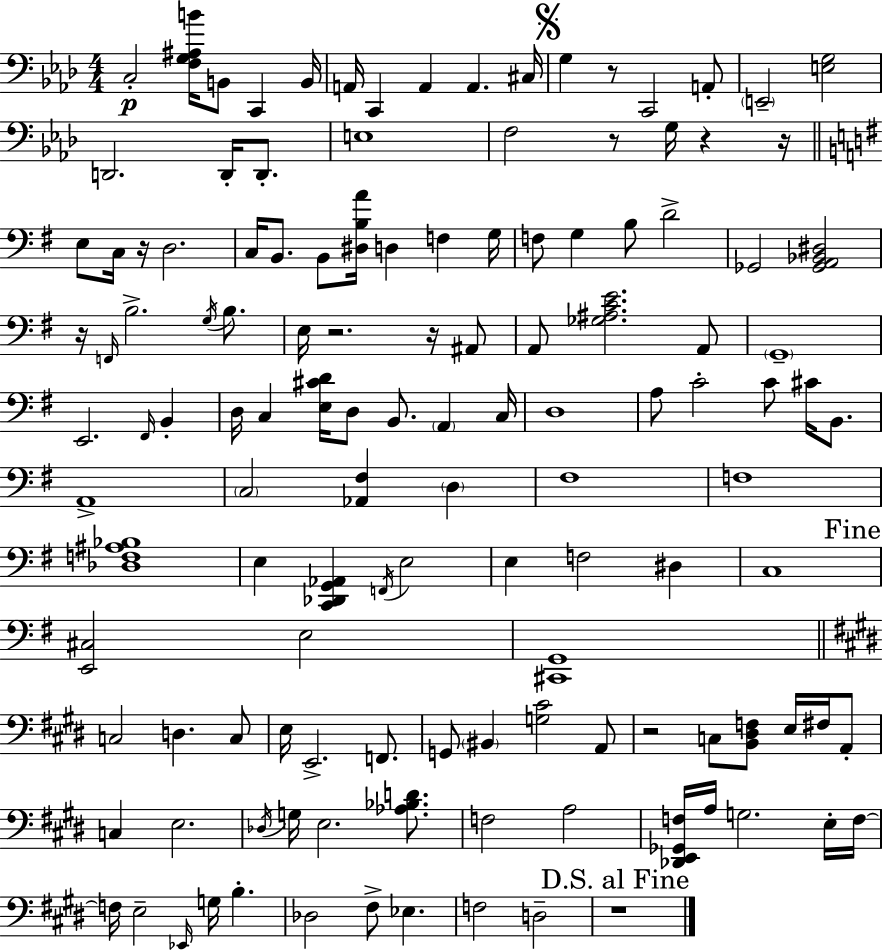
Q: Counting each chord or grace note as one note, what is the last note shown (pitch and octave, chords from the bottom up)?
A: D3